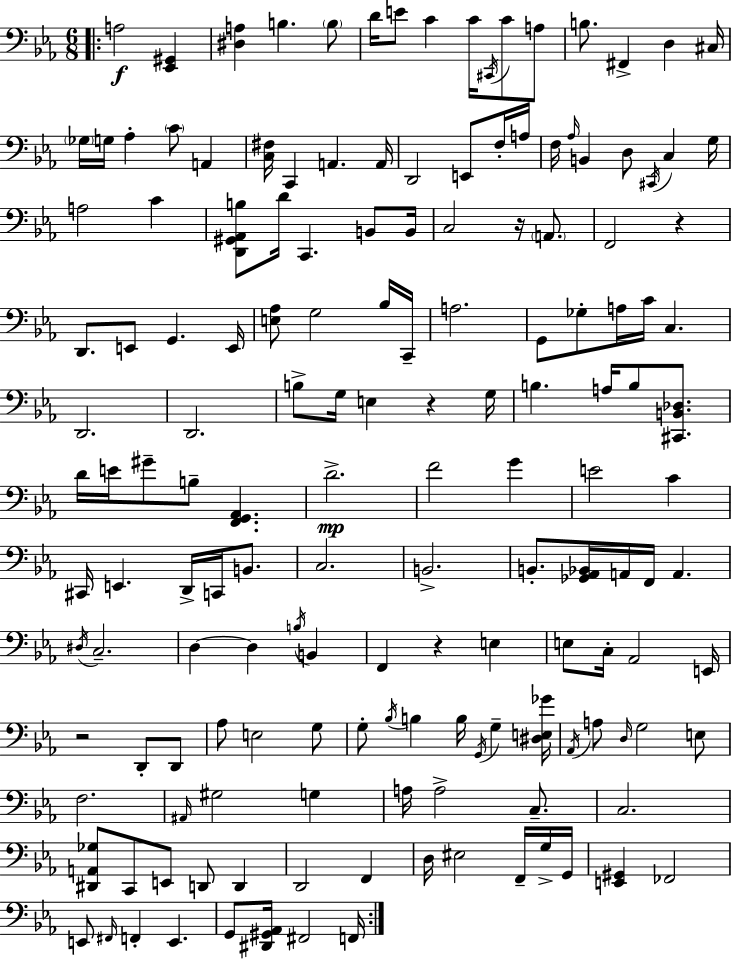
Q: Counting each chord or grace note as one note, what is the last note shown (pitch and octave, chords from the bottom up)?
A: F2